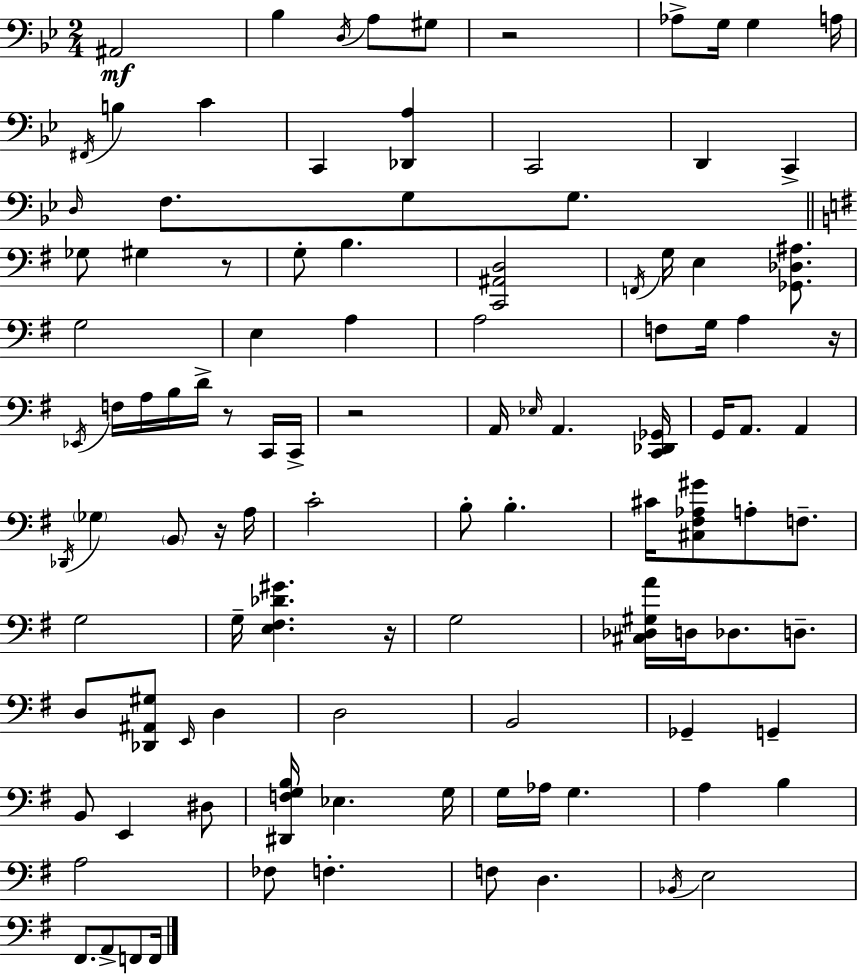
X:1
T:
M:2/4
L:1/8
K:Bb clef=bass
!mf!^A,,4 | B,2 {/D,/2} A, ^G, | z4 | !accent!_A, G,/2 G,2 =A,/2 |
{/^F,,/2} =B,2 C2 | C,,2 [_D,,A,]2 | C,,4 | D,,2 !accent!C,,2 |
{D,/2} F,3/2 G, G,3/2 ||
K:Em clef=bass
_G, ^G,2 z | .G, B,3 | [C,,^A,,D,]4 | {/=F,,/2} G,/2 E,2 [_G,,_D,^A,]3/2 |
G,4 | E,2 A,2 | A,4 | =F, G,/2 A,2 z/2 |
{/_E,,/2} =F,/2 A,/2 B,/2 !accent!D/2 z C,,/2 !accent!C,,/2 | z4 | A,,/2 {_E,/2} A,,3 [C,,_D,,_G,,]/2 | G,,/2 A,,3/2 A,,2 |
{/_D,,/2} _G,2 B,, z/2 A,/2 | .C4 | .B, .B,3 | ^C/2 [^C,F,_A,^G] .=A, !tenuto!=F,3/2 |
G,4 | !tenuto!G,/2 [E,F,_D^G]3 z/2 | G,4 | [^C,_D,^G,A]/2 =D,/2 _D,3/2 !tenuto!=D,3/2 |
D, [_D,,^A,,^G,] {E,,/2} =D,2 | D,4 | B,,4 | !tenuto!_G,,2 !tenuto!=G,,2 |
B,, E,,2 ^D, | [^D,,=F,G,B,]/2 _E,3 G,/2 | G,/2 _A,/2 G,3 | A,2 B,2 |
A,4 | _F, .=F,3 | =F, D,3 | {/_B,,/2} E,4 |
F,,3/2 !accent!A,, =F,, =F,,/2 |]